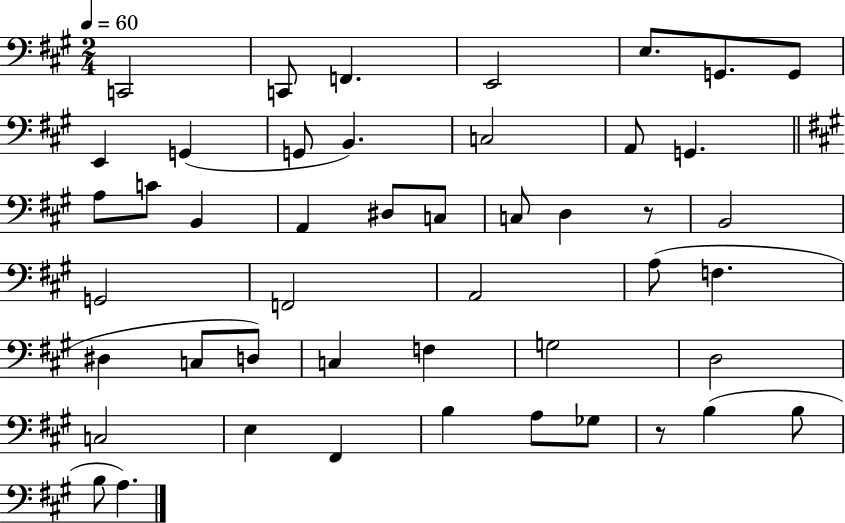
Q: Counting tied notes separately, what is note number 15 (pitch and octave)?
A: A3